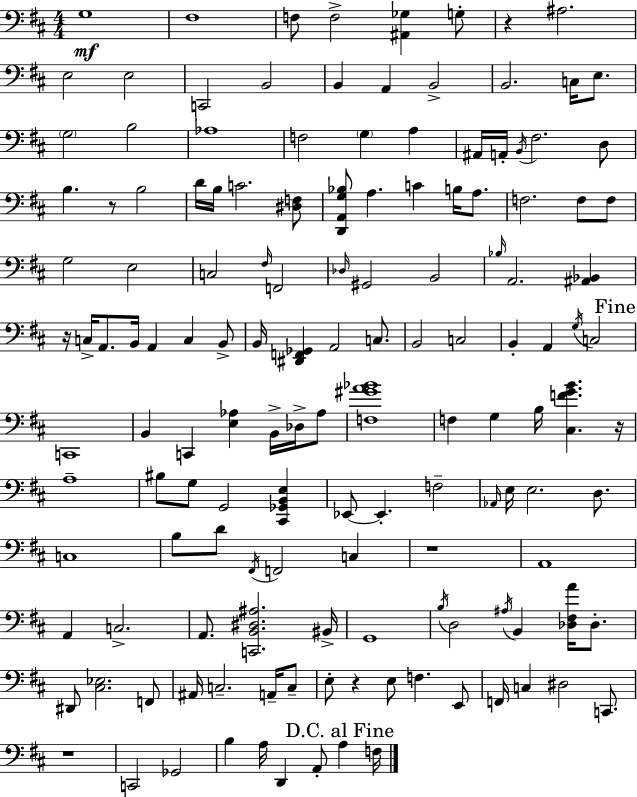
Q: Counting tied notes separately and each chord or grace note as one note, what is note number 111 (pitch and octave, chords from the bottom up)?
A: [Db3,F#3,A4]